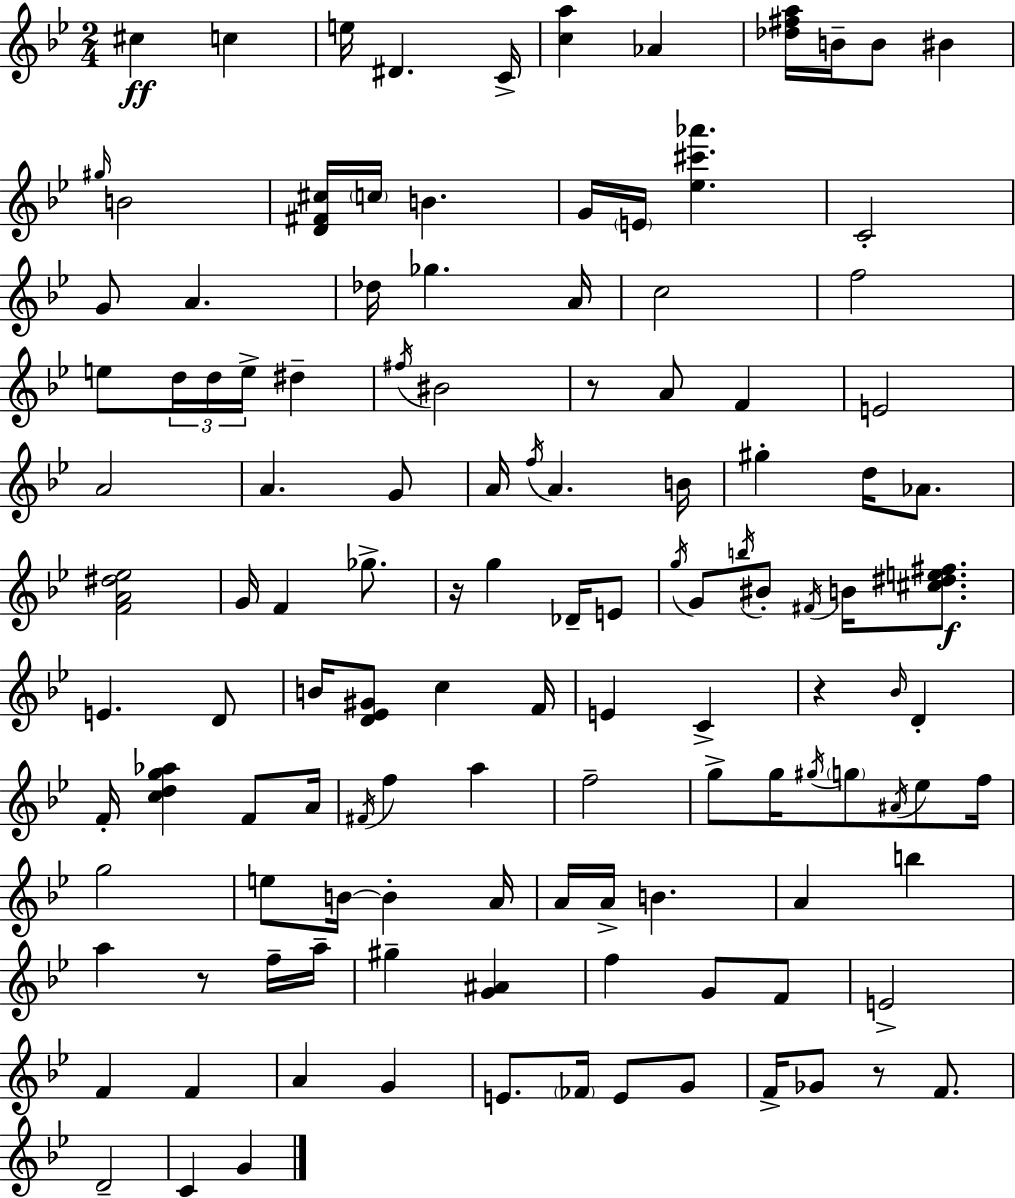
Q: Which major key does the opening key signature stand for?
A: Bb major